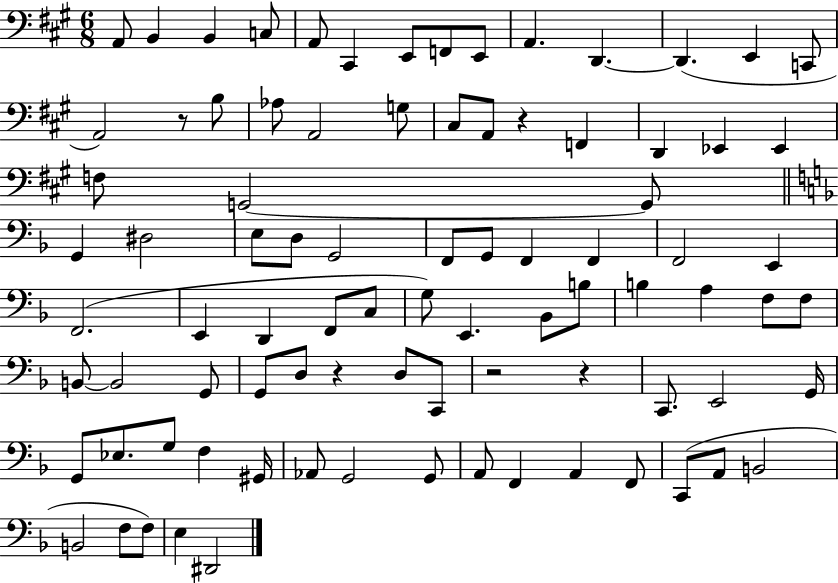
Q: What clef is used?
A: bass